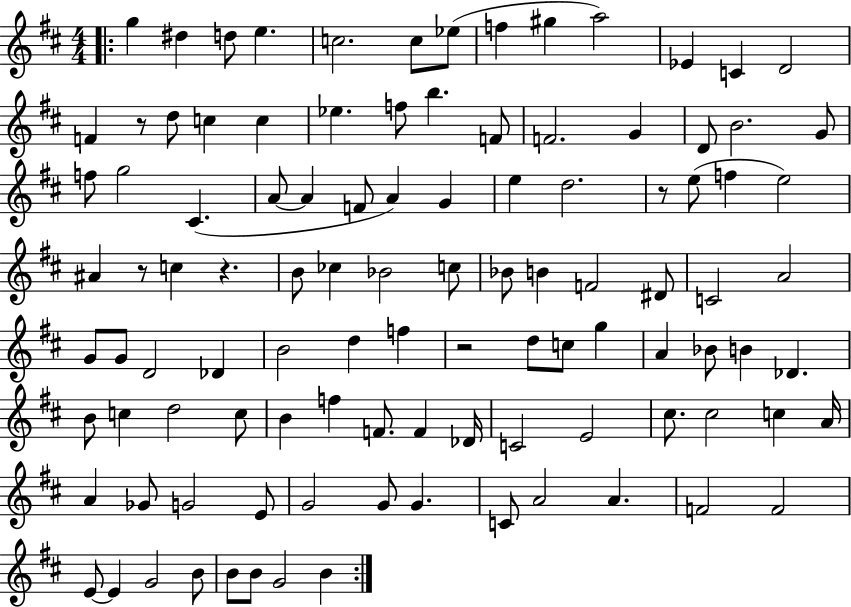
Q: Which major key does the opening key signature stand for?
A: D major